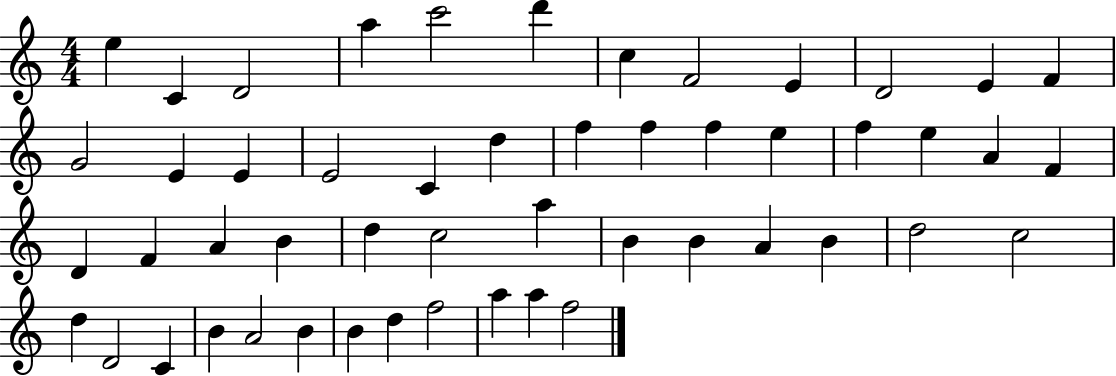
E5/q C4/q D4/h A5/q C6/h D6/q C5/q F4/h E4/q D4/h E4/q F4/q G4/h E4/q E4/q E4/h C4/q D5/q F5/q F5/q F5/q E5/q F5/q E5/q A4/q F4/q D4/q F4/q A4/q B4/q D5/q C5/h A5/q B4/q B4/q A4/q B4/q D5/h C5/h D5/q D4/h C4/q B4/q A4/h B4/q B4/q D5/q F5/h A5/q A5/q F5/h